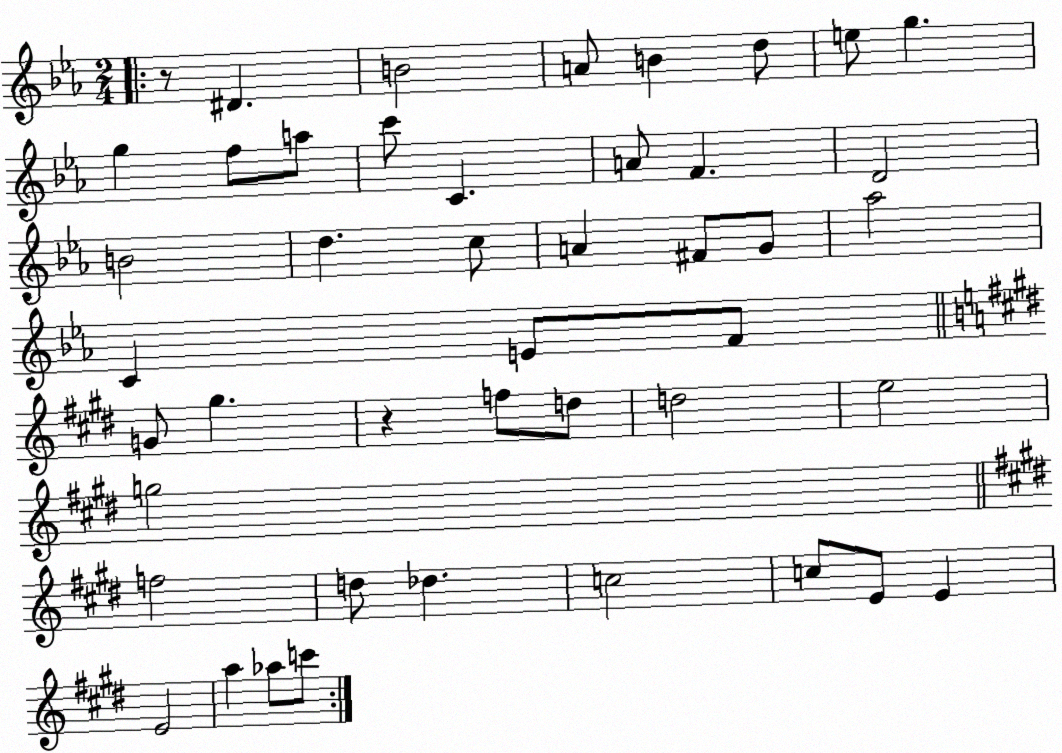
X:1
T:
M:2/4
L:1/8
K:Eb
|: z ^D3 | =B4 | =A =B2 d | =e g3 |
g2 f =a | c' C3 | =A F3 | D4 |
=B4 | d3 c | =A2 ^F G | a4 |
C2 =E F ||
K:E
=G ^g3 | z2 =f =d | =d4 | e4 |
=g4 ||
K:E
=f4 | =d _d3 | =c4 | =c E E2 |
E4 | a2 _a =c' :|